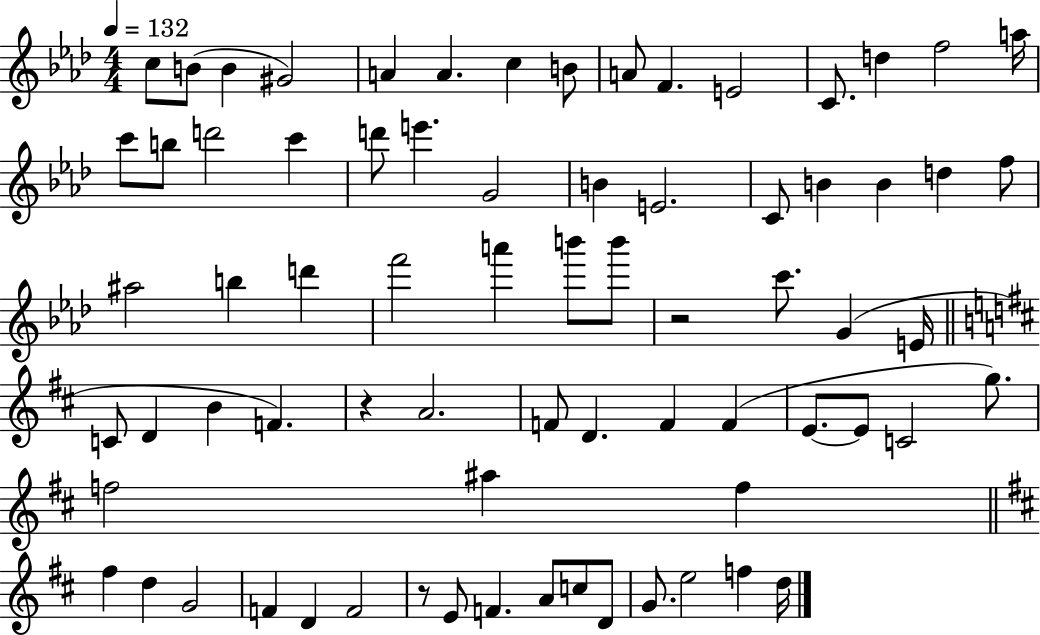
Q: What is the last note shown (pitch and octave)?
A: D5